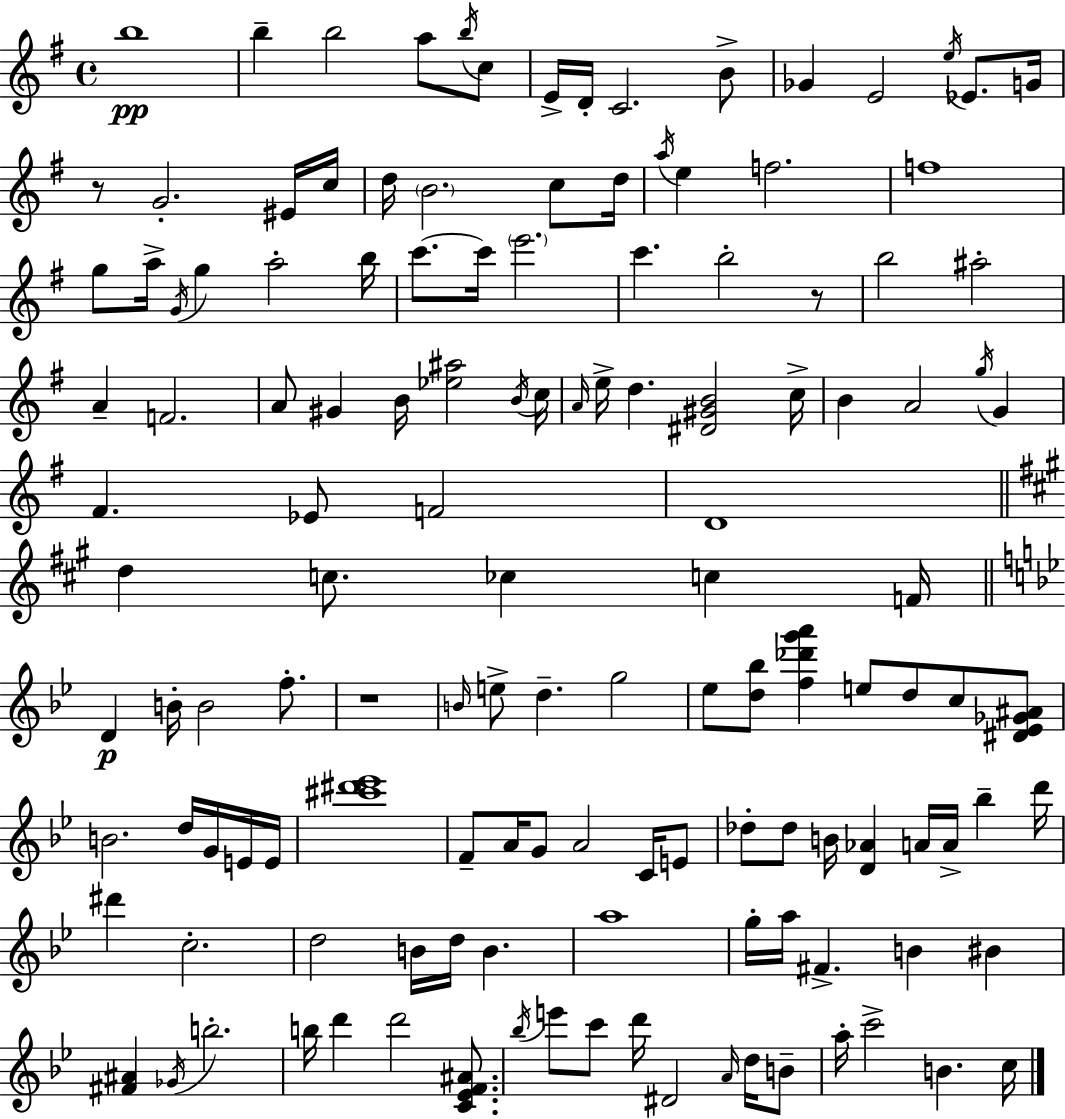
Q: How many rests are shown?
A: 3